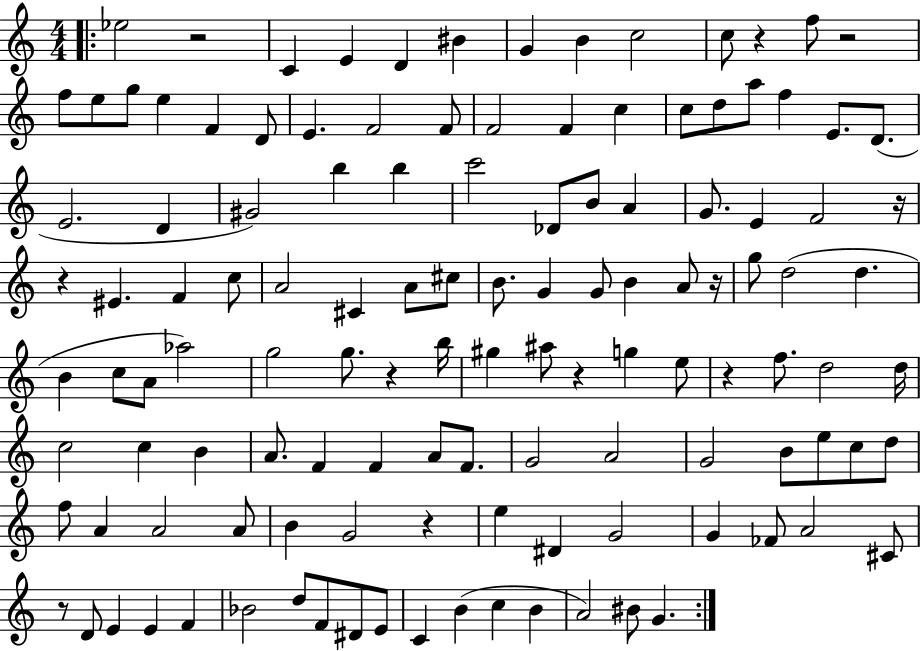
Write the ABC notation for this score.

X:1
T:
M:4/4
L:1/8
K:C
|: _e4 z4 | C2 E2 D2 ^B2 | G2 B2 c4 | c z2 f z4 |
f e g e2 F2 D | E3 F4 F | F4 F2 c2 | c d a f2 E3/2 (D3/2 |
E6 D2 | ^G4) b2 b2 | c'4 _D B A2 | G3/2 E2 F4 z/2 |
z2 ^E3 F2 c | A4 ^C2 A ^c | B3/2 G2 G B2 A z/2 | g (d4 d3 |
B2 c A _a4) | g4 g3/2 z2 b/2 | ^g2 ^a z2 =g2 e | z2 f3/2 d4 d/2 |
c4 c2 B2 | A3/2 F2 F2 A F3/2 | G4 A4 | G4 B e c d |
f A2 A4 A | B2 G4 z2 | e2 ^D2 G4 | G2 _F A4 ^C |
z D E2 E2 F2 | _B4 d F ^D E | C2 (B2 c2 B2 | A4) ^B G3 :|